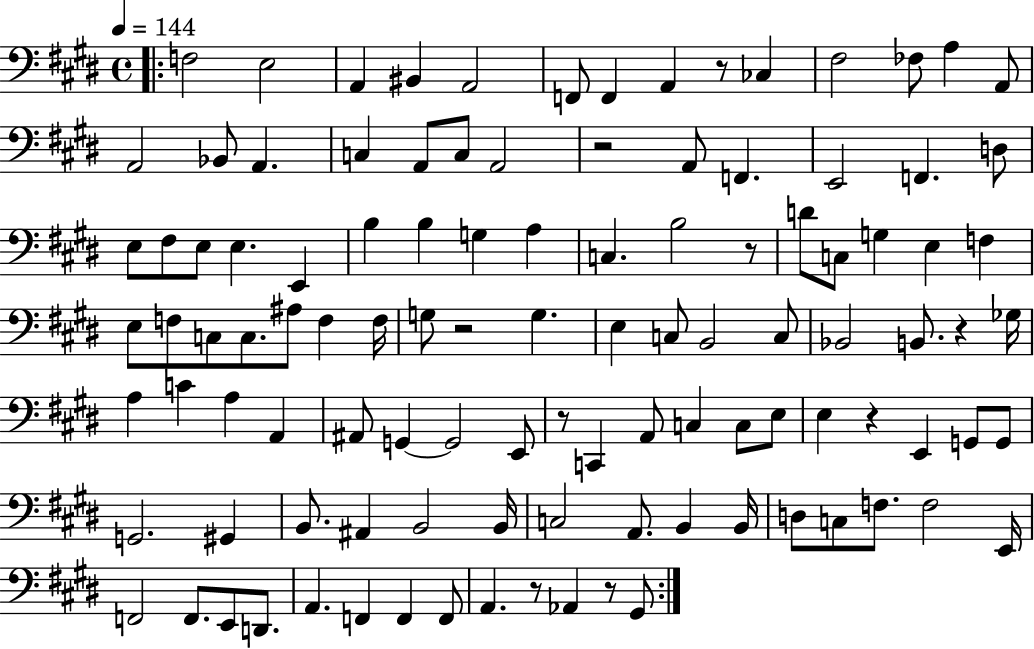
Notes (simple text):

F3/h E3/h A2/q B#2/q A2/h F2/e F2/q A2/q R/e Cb3/q F#3/h Fb3/e A3/q A2/e A2/h Bb2/e A2/q. C3/q A2/e C3/e A2/h R/h A2/e F2/q. E2/h F2/q. D3/e E3/e F#3/e E3/e E3/q. E2/q B3/q B3/q G3/q A3/q C3/q. B3/h R/e D4/e C3/e G3/q E3/q F3/q E3/e F3/e C3/e C3/e. A#3/e F3/q F3/s G3/e R/h G3/q. E3/q C3/e B2/h C3/e Bb2/h B2/e. R/q Gb3/s A3/q C4/q A3/q A2/q A#2/e G2/q G2/h E2/e R/e C2/q A2/e C3/q C3/e E3/e E3/q R/q E2/q G2/e G2/e G2/h. G#2/q B2/e. A#2/q B2/h B2/s C3/h A2/e. B2/q B2/s D3/e C3/e F3/e. F3/h E2/s F2/h F2/e. E2/e D2/e. A2/q. F2/q F2/q F2/e A2/q. R/e Ab2/q R/e G#2/e